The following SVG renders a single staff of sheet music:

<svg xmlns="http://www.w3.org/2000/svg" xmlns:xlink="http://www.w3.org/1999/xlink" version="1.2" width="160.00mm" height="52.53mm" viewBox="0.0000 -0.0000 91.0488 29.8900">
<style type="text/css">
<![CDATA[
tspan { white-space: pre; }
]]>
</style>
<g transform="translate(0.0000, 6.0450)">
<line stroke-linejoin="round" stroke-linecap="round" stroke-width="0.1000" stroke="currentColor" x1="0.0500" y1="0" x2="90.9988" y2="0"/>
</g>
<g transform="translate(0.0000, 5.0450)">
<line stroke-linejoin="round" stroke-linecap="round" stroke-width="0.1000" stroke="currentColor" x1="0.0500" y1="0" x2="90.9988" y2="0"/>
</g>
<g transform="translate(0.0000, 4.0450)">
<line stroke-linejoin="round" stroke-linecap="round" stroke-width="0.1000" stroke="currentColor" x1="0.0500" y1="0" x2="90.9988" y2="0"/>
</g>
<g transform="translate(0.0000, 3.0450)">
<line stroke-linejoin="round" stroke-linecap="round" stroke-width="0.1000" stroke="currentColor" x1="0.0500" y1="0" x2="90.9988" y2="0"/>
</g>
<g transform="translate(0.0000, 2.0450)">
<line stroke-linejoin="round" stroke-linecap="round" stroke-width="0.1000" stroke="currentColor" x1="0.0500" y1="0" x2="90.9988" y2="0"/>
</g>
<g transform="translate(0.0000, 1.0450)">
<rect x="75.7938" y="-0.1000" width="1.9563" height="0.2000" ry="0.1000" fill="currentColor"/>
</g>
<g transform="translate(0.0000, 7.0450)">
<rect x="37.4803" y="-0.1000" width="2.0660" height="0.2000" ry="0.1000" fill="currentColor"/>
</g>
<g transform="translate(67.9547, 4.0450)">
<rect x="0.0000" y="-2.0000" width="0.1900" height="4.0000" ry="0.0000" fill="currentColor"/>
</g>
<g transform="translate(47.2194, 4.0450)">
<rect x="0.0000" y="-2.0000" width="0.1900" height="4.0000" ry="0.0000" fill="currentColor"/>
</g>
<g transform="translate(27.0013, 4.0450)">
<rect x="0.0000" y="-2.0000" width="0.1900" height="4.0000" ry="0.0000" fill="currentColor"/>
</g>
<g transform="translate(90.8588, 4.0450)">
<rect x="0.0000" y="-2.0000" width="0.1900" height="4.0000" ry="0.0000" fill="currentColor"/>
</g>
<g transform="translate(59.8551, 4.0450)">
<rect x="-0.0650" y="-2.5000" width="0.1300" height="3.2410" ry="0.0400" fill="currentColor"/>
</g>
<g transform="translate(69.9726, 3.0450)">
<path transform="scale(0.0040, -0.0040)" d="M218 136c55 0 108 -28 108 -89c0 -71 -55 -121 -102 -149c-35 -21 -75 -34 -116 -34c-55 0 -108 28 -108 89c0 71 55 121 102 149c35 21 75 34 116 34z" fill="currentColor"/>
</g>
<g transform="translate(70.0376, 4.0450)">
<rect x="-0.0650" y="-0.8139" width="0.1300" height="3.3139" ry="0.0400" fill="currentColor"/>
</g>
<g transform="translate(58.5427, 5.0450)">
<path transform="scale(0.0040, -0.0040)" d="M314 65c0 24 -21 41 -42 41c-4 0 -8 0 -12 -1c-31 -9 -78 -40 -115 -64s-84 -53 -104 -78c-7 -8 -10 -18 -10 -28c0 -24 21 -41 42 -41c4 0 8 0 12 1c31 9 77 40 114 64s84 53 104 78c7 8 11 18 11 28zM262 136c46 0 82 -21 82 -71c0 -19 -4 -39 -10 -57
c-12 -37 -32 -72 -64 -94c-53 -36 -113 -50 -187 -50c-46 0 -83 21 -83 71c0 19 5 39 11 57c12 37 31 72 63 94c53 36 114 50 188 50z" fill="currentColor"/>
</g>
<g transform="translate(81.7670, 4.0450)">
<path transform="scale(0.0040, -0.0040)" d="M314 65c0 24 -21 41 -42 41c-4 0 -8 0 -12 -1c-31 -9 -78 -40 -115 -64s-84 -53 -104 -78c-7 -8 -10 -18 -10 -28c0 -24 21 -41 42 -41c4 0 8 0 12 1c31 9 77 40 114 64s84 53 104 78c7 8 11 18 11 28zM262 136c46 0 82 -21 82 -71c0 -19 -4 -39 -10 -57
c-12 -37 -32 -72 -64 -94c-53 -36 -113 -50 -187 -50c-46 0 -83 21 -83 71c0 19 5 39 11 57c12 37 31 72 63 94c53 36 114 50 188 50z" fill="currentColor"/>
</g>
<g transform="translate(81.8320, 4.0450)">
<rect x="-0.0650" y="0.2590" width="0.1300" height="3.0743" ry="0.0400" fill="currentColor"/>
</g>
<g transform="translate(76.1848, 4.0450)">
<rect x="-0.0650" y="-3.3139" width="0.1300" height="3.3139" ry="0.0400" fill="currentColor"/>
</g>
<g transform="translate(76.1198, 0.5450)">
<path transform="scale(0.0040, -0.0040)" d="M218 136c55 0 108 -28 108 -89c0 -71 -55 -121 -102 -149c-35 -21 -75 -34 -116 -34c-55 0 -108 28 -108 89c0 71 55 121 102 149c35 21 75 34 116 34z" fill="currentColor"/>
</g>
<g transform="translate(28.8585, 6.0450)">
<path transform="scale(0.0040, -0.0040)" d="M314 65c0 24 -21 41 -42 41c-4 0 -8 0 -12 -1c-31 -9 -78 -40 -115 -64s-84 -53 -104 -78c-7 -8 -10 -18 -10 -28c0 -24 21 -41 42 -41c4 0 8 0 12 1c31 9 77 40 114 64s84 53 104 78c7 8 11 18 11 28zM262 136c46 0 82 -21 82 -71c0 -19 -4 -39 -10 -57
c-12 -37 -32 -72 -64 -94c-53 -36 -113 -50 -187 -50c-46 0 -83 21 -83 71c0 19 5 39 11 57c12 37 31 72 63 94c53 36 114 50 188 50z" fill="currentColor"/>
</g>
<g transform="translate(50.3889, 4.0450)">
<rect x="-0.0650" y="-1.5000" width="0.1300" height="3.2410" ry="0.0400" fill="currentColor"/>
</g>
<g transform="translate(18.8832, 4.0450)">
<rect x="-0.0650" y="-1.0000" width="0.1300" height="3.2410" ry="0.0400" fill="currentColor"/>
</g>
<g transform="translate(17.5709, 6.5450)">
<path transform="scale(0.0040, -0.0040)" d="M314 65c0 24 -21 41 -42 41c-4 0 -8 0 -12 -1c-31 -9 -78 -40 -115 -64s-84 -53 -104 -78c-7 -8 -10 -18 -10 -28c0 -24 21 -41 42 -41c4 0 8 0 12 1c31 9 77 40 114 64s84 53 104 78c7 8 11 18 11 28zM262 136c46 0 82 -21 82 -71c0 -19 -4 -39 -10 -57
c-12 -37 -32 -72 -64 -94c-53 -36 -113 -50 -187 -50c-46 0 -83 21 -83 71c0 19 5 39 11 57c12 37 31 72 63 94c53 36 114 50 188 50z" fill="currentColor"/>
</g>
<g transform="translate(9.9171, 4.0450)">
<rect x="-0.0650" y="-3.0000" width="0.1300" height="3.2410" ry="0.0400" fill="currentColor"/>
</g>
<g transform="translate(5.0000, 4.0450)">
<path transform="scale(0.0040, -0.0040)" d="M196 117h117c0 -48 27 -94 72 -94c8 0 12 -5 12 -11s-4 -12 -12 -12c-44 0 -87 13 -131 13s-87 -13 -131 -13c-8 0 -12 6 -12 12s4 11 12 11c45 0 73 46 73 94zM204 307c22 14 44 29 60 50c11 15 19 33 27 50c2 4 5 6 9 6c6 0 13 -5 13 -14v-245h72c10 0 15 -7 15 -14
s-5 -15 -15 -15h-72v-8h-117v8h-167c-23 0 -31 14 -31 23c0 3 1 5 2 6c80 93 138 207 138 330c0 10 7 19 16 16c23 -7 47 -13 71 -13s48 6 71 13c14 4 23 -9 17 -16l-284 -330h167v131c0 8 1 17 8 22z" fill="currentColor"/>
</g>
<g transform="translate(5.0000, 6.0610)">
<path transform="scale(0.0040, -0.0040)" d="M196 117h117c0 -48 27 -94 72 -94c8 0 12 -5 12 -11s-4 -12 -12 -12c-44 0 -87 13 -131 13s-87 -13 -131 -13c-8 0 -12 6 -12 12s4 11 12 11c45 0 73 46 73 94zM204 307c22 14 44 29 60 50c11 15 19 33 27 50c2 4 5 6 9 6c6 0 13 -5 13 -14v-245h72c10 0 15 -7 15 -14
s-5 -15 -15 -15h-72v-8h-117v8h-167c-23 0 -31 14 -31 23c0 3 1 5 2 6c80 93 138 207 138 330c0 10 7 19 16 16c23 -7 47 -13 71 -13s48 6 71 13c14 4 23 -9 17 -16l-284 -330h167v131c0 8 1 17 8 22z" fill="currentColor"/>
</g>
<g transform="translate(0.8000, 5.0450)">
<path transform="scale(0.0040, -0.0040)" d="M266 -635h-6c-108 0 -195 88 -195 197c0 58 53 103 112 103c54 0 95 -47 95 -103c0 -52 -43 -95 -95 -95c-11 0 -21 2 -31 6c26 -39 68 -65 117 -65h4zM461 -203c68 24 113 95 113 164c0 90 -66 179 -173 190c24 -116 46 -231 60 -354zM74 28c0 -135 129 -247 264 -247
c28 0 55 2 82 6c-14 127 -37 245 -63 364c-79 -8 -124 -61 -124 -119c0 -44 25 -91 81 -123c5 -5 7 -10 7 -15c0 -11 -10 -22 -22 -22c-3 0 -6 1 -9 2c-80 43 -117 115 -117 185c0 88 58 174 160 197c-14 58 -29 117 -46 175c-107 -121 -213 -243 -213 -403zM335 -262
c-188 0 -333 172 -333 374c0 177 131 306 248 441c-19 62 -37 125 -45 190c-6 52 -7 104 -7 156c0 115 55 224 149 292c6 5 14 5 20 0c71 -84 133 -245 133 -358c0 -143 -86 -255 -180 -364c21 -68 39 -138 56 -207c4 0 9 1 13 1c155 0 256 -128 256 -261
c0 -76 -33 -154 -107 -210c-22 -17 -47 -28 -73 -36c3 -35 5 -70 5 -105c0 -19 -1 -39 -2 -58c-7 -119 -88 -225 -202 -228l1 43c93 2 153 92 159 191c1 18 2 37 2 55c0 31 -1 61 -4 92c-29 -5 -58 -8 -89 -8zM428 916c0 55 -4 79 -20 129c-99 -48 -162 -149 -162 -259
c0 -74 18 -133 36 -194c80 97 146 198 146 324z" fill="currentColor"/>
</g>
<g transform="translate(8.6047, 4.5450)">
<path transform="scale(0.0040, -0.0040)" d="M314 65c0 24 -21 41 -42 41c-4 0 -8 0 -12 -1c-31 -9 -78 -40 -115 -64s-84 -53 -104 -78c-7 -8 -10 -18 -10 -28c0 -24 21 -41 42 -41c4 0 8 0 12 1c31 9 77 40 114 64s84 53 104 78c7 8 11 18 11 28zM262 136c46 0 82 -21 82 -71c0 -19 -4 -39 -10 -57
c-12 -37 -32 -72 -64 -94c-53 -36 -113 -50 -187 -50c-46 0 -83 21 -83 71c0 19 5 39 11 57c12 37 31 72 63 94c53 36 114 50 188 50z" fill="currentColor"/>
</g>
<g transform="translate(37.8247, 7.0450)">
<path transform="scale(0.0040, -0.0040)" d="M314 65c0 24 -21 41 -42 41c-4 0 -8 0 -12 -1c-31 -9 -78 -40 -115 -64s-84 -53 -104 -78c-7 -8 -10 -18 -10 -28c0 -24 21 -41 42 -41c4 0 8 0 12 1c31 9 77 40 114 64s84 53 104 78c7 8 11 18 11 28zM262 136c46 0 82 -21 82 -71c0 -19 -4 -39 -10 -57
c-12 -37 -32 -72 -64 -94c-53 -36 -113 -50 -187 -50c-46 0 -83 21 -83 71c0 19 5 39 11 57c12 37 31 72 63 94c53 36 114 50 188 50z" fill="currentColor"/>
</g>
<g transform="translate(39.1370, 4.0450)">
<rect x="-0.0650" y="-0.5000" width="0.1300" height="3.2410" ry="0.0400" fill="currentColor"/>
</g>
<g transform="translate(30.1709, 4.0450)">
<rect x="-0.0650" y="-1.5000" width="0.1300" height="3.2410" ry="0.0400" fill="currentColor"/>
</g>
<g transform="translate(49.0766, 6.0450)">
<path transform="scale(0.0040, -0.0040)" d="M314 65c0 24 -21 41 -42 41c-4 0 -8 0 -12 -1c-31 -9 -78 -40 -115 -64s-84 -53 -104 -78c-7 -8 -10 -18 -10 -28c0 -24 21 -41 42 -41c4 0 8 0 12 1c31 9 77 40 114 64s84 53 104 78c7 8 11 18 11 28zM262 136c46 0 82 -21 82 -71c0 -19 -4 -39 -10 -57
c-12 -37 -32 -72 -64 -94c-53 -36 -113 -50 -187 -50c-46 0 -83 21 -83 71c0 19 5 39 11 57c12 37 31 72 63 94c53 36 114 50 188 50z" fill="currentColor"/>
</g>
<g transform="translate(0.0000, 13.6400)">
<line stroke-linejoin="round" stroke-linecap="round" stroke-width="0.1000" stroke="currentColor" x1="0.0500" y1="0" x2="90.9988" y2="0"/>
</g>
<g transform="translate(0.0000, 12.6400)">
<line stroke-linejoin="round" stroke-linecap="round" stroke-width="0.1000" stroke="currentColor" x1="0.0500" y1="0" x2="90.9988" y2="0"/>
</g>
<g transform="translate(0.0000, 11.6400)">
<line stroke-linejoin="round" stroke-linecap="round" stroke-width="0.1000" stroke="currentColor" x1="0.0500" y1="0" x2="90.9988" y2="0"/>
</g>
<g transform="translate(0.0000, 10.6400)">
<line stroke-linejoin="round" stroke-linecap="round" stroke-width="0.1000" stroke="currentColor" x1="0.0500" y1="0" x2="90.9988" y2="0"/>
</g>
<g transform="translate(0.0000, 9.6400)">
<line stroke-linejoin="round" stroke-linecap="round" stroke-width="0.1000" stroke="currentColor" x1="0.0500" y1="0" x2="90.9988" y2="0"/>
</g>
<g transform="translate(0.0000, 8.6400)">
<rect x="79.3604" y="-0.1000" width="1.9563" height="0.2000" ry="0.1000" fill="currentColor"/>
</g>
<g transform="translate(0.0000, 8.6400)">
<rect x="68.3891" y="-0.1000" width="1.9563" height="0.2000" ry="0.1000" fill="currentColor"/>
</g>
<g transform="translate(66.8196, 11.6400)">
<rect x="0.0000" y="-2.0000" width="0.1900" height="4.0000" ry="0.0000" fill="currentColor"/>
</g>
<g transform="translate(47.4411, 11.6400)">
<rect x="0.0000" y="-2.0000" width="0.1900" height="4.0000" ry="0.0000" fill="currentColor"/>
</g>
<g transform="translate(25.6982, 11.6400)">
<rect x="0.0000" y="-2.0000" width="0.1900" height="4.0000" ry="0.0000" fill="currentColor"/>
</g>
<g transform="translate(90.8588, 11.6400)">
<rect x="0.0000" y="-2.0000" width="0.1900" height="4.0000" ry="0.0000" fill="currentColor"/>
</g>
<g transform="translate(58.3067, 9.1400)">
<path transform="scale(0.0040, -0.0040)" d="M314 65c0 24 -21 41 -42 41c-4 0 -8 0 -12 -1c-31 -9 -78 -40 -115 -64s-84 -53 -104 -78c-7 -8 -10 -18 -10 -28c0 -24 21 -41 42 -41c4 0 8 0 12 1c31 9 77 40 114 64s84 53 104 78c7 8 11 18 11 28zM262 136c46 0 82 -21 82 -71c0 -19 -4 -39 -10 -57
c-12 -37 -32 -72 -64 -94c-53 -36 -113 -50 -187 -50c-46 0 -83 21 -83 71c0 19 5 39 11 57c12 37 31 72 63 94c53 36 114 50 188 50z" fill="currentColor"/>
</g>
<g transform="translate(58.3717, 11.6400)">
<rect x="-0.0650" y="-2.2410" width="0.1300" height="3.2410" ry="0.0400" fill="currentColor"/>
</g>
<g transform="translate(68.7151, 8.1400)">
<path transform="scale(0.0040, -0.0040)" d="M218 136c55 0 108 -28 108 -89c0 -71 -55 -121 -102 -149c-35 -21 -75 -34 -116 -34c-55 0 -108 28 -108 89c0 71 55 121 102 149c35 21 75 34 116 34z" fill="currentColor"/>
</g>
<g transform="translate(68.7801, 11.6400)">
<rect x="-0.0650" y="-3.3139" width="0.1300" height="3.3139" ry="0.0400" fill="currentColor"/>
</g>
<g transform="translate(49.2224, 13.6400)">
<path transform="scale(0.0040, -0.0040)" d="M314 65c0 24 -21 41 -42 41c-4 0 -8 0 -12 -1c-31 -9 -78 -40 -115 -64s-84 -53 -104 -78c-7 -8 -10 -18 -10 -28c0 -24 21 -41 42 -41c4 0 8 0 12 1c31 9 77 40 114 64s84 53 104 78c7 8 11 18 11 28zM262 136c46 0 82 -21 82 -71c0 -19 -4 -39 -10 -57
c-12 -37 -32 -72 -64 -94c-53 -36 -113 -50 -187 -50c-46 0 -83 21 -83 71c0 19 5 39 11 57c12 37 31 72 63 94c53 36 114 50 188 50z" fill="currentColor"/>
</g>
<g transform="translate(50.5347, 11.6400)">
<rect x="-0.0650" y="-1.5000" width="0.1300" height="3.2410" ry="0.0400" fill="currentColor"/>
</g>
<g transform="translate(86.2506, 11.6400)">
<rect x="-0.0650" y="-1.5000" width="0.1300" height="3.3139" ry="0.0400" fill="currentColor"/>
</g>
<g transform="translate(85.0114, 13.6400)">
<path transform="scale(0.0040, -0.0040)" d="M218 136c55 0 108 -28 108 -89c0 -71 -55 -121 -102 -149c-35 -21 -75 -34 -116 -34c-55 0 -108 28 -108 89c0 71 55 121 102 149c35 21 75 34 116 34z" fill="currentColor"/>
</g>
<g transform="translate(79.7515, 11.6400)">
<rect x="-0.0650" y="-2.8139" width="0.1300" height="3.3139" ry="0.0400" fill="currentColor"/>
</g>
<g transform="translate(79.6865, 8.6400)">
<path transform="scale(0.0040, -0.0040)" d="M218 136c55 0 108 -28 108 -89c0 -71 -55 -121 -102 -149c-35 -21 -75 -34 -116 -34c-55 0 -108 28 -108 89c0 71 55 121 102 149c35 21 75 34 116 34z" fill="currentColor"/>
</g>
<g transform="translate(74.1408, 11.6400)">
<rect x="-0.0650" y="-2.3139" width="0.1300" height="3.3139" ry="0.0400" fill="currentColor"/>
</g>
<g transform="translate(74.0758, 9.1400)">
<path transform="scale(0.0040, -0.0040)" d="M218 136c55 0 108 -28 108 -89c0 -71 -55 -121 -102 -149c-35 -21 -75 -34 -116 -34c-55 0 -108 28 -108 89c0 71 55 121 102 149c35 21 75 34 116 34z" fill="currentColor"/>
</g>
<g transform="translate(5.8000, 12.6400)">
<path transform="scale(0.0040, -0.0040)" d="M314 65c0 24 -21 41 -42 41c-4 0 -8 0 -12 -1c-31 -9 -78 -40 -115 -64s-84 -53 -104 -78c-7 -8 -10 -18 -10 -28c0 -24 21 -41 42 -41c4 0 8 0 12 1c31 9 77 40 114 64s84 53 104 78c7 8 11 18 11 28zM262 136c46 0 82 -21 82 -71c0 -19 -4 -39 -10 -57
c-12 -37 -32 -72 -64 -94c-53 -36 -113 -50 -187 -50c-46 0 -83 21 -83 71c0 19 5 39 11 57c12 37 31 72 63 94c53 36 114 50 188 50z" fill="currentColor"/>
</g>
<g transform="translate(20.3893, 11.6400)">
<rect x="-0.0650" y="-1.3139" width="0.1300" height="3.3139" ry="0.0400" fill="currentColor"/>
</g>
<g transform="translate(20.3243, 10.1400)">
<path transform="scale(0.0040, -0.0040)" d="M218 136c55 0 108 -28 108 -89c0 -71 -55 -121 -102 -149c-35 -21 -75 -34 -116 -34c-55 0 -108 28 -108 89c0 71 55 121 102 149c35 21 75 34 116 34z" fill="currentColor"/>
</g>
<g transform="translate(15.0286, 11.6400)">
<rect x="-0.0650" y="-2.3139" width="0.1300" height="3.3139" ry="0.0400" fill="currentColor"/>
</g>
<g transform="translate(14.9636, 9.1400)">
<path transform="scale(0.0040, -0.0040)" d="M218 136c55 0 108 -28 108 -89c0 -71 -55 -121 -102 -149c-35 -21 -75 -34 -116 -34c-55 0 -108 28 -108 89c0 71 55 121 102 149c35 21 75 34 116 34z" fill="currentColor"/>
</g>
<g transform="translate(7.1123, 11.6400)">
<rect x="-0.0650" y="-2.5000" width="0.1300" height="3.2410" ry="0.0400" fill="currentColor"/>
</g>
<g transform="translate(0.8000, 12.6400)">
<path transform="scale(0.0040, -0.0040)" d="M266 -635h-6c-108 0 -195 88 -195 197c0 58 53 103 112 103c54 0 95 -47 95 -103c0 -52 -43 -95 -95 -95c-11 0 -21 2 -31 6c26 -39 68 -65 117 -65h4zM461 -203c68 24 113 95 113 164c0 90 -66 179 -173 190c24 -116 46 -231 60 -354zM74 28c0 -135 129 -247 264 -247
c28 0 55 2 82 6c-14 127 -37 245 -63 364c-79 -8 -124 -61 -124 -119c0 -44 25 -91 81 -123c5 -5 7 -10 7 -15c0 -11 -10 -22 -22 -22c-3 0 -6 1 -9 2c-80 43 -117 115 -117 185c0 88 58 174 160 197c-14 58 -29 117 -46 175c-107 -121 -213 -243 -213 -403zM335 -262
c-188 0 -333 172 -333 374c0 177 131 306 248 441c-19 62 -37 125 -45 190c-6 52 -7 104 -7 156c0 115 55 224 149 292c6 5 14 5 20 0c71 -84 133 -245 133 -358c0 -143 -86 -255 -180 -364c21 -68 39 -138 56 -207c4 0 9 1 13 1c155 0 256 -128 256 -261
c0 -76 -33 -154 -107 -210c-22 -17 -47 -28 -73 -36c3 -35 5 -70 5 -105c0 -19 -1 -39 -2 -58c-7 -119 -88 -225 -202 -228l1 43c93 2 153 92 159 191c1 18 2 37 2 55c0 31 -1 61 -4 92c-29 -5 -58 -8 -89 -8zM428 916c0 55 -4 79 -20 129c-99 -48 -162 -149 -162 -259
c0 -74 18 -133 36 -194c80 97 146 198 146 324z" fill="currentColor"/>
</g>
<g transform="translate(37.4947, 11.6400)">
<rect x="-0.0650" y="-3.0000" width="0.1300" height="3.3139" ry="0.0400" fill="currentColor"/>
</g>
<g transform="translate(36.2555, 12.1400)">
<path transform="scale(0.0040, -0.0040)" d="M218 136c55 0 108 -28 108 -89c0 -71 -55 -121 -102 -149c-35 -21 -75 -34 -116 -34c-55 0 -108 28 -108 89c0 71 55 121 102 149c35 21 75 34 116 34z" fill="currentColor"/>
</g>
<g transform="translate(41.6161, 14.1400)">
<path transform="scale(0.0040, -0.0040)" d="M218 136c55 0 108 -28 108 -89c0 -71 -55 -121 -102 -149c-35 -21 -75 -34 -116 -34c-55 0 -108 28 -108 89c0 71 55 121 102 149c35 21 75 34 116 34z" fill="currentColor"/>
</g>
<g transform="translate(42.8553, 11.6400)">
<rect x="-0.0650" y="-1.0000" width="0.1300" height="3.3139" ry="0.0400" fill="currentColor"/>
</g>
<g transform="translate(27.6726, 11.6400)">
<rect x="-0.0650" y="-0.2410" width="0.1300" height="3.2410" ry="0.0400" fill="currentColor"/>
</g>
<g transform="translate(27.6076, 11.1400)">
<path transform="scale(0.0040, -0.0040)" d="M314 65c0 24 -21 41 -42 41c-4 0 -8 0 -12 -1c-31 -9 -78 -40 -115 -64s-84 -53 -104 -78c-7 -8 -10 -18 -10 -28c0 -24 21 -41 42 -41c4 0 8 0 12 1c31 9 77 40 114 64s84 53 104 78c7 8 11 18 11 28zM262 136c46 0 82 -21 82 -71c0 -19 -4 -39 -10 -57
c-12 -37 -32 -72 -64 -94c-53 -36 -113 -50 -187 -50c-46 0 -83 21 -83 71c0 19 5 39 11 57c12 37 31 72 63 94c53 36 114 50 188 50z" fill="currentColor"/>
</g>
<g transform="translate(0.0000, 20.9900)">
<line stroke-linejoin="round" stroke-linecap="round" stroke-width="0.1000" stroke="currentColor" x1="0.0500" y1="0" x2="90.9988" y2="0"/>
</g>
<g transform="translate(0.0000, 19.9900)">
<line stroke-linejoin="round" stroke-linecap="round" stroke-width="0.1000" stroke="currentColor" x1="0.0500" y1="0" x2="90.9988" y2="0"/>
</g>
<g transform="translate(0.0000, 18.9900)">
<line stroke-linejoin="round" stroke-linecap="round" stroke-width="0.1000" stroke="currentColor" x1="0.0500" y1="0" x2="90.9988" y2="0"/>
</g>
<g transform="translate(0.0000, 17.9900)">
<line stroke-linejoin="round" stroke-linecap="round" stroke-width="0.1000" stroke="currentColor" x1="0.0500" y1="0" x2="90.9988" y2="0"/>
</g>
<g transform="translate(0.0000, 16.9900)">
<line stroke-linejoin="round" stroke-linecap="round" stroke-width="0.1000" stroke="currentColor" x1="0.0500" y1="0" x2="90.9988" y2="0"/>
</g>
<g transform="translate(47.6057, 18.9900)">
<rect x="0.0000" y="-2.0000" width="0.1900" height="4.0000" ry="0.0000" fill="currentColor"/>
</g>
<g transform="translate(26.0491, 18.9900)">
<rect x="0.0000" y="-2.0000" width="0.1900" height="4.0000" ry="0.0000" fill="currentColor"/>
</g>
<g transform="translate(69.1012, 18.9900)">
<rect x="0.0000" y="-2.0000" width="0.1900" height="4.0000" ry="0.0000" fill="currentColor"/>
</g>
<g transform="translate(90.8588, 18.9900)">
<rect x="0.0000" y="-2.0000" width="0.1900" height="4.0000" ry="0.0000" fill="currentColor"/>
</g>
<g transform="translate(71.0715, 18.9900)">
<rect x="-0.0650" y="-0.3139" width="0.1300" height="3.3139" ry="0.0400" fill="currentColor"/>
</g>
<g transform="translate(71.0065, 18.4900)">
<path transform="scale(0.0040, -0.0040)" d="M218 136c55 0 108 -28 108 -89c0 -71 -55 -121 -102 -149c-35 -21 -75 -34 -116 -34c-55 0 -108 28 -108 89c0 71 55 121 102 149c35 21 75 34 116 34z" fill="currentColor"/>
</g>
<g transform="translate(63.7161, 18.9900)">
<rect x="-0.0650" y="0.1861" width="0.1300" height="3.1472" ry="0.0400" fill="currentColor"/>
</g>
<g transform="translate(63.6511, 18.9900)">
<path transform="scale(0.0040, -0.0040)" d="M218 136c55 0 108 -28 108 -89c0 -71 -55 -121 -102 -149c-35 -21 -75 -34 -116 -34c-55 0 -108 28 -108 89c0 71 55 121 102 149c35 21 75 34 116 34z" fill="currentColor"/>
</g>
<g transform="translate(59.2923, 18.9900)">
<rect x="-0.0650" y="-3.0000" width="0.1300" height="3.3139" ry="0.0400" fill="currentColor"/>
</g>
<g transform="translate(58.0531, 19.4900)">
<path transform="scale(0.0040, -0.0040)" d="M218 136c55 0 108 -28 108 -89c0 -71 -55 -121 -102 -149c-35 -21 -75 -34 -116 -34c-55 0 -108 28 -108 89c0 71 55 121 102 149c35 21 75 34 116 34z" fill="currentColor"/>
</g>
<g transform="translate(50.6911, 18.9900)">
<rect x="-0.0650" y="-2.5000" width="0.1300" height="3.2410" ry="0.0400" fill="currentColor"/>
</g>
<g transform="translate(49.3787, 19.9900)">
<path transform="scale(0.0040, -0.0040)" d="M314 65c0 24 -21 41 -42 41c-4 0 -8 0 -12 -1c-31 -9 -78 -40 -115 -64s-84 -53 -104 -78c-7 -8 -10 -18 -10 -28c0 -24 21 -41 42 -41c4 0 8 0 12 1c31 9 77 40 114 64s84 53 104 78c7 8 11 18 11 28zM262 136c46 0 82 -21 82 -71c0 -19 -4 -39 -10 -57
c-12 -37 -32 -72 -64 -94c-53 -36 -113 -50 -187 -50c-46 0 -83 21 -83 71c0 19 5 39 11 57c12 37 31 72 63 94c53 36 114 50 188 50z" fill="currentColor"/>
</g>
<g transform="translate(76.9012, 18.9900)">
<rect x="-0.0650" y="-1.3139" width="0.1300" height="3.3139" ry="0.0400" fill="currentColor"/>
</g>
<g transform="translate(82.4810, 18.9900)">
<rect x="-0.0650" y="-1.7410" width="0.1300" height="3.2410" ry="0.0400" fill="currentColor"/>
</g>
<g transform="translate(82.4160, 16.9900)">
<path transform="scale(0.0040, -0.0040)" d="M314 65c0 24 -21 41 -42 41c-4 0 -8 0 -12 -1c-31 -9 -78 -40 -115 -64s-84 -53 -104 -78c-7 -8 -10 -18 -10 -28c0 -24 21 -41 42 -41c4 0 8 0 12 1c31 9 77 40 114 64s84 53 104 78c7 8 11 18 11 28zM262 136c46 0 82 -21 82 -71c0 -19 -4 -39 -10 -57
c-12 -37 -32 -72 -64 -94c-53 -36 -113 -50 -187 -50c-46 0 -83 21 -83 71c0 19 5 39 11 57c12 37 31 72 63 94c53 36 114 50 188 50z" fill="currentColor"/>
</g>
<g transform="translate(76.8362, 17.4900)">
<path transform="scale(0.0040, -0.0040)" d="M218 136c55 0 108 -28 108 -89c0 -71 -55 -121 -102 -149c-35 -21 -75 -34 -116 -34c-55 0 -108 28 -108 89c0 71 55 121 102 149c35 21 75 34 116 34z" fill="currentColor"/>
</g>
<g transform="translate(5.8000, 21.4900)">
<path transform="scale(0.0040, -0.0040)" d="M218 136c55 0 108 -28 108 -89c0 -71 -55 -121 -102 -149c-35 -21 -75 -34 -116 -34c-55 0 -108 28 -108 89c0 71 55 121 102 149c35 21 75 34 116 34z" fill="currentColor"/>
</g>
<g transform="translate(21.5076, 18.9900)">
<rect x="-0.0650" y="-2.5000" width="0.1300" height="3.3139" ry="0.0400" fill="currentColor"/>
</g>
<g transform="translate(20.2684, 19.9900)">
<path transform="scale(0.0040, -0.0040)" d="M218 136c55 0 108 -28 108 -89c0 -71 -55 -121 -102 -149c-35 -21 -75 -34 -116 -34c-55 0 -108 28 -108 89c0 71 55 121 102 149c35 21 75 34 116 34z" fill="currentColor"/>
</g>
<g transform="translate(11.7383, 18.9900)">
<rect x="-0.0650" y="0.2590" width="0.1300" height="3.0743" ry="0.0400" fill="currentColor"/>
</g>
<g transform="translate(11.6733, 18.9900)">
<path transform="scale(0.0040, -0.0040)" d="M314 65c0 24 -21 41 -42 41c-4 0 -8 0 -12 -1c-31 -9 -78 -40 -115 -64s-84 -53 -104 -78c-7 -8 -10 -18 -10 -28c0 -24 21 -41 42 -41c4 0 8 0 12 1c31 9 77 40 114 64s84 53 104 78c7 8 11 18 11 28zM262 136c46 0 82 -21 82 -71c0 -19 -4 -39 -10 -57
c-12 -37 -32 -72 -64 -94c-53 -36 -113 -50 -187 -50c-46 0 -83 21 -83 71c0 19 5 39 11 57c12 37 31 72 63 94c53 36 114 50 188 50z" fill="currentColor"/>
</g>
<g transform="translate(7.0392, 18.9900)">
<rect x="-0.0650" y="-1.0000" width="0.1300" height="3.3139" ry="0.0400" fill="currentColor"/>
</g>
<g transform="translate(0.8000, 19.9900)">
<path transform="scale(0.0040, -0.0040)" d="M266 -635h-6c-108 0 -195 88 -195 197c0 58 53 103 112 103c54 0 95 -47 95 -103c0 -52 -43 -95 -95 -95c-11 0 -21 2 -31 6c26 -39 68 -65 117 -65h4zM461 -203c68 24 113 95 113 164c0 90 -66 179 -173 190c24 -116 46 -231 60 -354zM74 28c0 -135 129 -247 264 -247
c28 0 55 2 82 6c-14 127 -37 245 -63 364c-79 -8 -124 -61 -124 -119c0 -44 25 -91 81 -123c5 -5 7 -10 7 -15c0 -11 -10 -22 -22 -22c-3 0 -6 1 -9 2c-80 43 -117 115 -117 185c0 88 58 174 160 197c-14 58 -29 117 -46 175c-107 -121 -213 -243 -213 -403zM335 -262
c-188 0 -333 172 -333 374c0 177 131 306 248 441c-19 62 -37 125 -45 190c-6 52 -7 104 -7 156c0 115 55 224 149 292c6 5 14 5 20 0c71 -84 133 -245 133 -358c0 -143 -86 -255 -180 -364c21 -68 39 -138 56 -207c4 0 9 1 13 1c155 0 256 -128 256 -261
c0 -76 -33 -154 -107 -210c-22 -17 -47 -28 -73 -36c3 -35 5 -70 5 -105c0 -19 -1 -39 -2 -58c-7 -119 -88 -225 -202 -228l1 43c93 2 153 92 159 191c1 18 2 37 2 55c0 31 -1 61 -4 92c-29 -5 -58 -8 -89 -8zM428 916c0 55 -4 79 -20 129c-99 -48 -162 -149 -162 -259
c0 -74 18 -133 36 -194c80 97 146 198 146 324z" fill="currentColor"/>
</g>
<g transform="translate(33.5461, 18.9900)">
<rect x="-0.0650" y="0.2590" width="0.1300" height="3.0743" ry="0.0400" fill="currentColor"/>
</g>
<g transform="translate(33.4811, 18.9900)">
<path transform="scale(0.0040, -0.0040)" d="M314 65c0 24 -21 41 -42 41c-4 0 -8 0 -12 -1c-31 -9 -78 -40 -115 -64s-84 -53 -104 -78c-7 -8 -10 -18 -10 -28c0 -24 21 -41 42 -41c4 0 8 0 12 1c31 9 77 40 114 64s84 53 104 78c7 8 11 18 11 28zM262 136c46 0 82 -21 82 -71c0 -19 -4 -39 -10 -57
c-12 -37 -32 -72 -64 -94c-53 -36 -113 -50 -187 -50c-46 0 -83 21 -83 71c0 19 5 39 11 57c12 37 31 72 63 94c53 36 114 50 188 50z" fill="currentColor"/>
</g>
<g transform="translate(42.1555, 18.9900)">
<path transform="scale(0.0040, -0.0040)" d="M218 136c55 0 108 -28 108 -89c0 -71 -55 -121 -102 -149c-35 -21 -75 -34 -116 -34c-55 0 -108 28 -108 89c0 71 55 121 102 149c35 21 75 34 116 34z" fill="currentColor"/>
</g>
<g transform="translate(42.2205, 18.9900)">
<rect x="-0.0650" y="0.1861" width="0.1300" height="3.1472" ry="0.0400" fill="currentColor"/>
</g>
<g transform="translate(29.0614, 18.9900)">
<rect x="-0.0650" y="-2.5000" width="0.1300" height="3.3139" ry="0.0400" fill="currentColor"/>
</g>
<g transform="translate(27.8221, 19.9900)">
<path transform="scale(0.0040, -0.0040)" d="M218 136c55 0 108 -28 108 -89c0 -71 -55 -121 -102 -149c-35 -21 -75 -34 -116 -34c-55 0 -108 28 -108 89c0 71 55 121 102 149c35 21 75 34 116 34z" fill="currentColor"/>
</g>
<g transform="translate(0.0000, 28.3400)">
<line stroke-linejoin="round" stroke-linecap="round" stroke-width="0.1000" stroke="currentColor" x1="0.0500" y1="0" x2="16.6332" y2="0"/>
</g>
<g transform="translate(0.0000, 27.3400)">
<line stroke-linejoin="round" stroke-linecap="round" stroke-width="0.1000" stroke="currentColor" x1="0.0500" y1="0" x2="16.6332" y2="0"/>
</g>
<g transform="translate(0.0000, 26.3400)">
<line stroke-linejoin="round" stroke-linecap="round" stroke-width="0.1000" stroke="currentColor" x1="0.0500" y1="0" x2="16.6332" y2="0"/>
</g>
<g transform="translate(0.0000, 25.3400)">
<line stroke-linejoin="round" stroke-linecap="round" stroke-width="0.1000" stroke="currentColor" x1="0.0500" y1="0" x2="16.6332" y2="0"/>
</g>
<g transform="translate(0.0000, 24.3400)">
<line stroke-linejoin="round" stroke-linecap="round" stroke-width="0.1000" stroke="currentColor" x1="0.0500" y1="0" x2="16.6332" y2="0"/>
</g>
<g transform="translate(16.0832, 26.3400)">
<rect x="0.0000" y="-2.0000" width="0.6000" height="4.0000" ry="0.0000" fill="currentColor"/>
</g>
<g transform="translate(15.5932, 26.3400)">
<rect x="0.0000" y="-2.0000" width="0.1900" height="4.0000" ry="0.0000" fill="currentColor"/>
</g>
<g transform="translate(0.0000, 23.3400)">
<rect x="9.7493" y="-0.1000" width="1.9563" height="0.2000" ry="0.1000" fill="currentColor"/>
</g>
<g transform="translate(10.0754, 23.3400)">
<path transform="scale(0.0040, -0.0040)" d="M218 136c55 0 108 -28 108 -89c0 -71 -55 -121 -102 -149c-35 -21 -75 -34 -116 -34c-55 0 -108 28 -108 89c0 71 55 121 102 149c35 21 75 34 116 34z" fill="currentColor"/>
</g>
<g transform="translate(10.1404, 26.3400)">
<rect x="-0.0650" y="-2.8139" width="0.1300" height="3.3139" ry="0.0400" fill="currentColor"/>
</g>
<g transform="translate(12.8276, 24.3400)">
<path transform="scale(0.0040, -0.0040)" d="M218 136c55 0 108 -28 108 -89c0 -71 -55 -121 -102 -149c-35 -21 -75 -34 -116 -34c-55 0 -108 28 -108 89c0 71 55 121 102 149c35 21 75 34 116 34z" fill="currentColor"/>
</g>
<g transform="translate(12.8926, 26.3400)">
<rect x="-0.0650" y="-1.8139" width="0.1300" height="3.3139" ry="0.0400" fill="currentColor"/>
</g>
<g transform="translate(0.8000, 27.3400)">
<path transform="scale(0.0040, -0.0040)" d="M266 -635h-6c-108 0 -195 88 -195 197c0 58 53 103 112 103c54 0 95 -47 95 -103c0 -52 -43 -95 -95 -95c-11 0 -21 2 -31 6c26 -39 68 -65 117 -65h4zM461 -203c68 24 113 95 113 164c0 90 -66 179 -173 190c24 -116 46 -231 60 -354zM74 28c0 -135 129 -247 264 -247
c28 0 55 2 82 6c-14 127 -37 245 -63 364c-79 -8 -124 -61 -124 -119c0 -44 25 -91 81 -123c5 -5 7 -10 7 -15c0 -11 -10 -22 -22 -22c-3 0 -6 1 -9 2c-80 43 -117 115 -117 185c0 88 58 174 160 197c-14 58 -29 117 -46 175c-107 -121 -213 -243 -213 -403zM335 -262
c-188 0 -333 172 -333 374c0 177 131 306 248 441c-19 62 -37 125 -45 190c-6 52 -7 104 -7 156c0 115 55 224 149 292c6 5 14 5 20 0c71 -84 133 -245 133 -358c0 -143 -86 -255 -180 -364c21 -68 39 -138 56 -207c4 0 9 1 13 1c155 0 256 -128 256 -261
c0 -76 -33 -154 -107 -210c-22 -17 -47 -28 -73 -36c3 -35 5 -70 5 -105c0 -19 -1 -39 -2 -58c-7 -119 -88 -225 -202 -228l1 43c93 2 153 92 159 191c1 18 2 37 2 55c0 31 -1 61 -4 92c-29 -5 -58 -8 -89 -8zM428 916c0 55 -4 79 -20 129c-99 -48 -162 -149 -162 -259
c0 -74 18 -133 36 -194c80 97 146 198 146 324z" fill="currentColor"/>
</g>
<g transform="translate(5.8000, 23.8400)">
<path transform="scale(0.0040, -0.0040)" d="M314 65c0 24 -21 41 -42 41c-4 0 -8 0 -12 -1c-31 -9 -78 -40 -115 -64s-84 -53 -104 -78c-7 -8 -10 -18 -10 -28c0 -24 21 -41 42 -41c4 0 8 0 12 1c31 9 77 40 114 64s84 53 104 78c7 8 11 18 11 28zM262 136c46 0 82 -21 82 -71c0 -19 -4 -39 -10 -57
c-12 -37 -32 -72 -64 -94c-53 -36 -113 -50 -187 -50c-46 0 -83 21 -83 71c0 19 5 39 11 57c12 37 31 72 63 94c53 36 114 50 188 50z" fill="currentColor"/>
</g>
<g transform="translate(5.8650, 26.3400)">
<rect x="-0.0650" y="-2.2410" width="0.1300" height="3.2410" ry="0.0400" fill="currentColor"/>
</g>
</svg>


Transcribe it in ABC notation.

X:1
T:
M:4/4
L:1/8
K:C
A4 D4 | E4 C4 | E4 G4 | d2 b2 B4 |
G4 g2 e2 | c4 A2 D2 | E4 g4 | b2 g2 a2 E2 |
D2 B4 G2 | G2 B4 B2 | G4 A2 B2 | c2 e2 f4 |
g4 a2 f2 |]